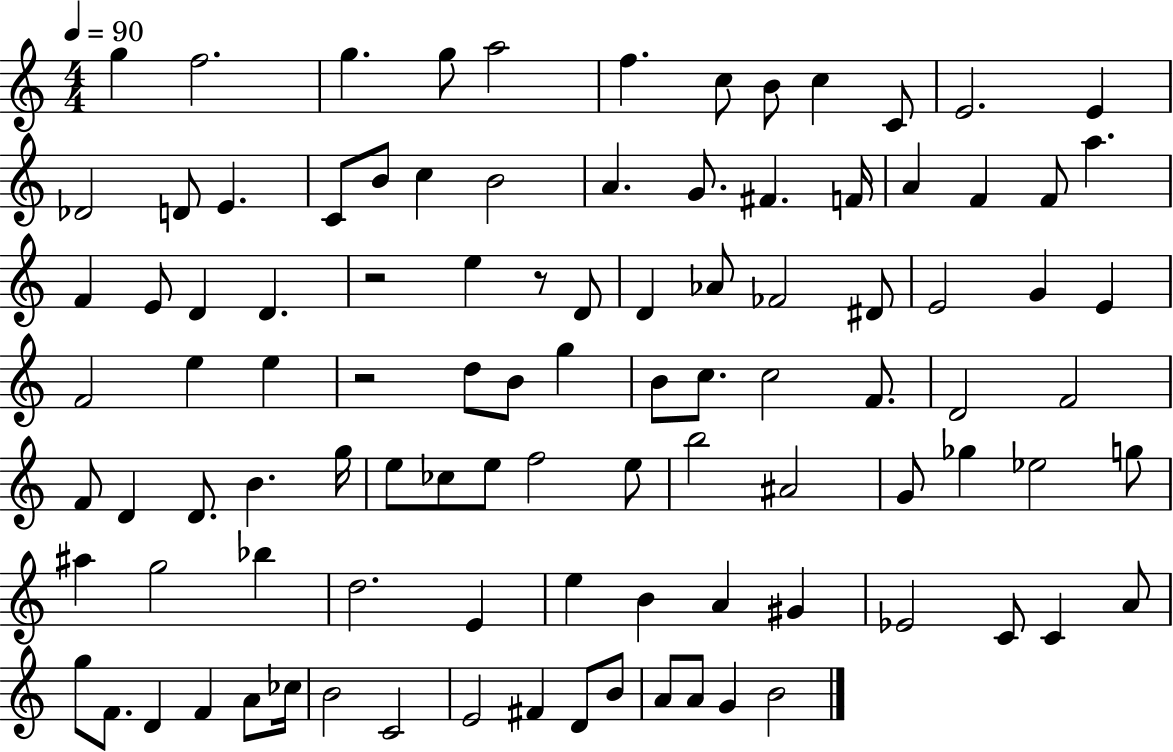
G5/q F5/h. G5/q. G5/e A5/h F5/q. C5/e B4/e C5/q C4/e E4/h. E4/q Db4/h D4/e E4/q. C4/e B4/e C5/q B4/h A4/q. G4/e. F#4/q. F4/s A4/q F4/q F4/e A5/q. F4/q E4/e D4/q D4/q. R/h E5/q R/e D4/e D4/q Ab4/e Fb4/h D#4/e E4/h G4/q E4/q F4/h E5/q E5/q R/h D5/e B4/e G5/q B4/e C5/e. C5/h F4/e. D4/h F4/h F4/e D4/q D4/e. B4/q. G5/s E5/e Cb5/e E5/e F5/h E5/e B5/h A#4/h G4/e Gb5/q Eb5/h G5/e A#5/q G5/h Bb5/q D5/h. E4/q E5/q B4/q A4/q G#4/q Eb4/h C4/e C4/q A4/e G5/e F4/e. D4/q F4/q A4/e Cb5/s B4/h C4/h E4/h F#4/q D4/e B4/e A4/e A4/e G4/q B4/h